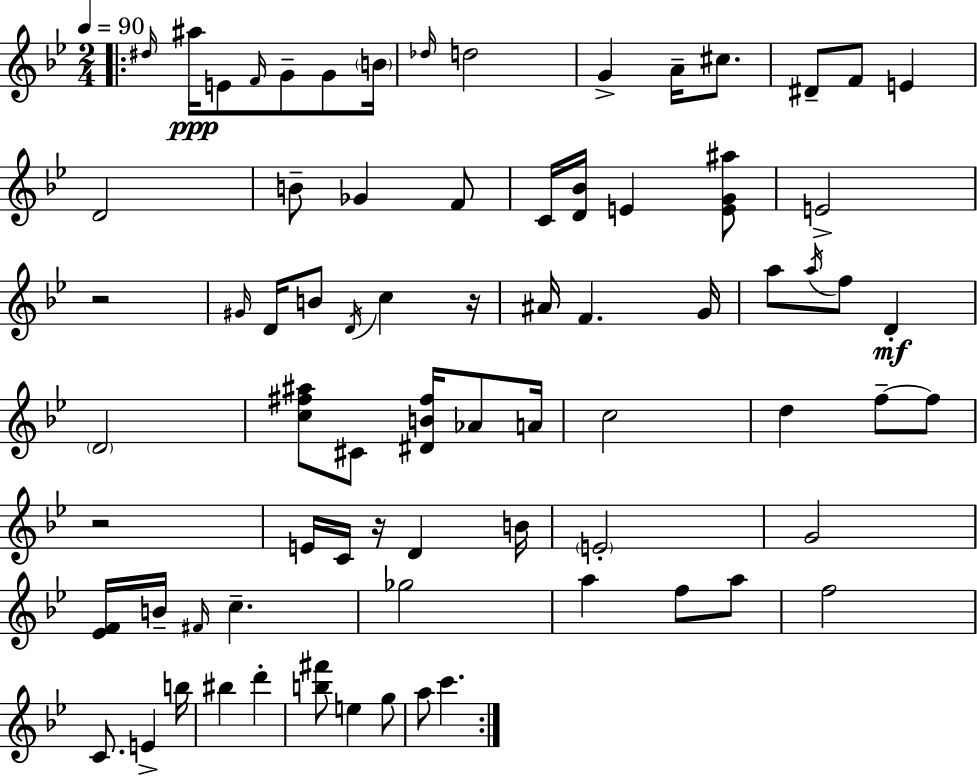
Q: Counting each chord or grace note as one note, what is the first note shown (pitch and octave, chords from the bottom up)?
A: D#5